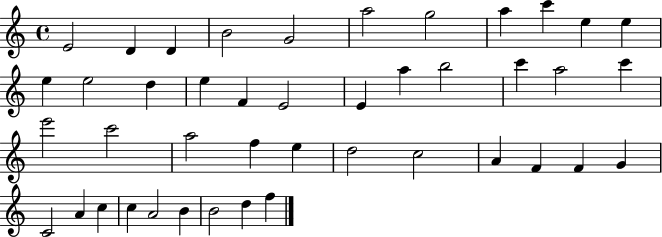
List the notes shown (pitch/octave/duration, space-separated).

E4/h D4/q D4/q B4/h G4/h A5/h G5/h A5/q C6/q E5/q E5/q E5/q E5/h D5/q E5/q F4/q E4/h E4/q A5/q B5/h C6/q A5/h C6/q E6/h C6/h A5/h F5/q E5/q D5/h C5/h A4/q F4/q F4/q G4/q C4/h A4/q C5/q C5/q A4/h B4/q B4/h D5/q F5/q